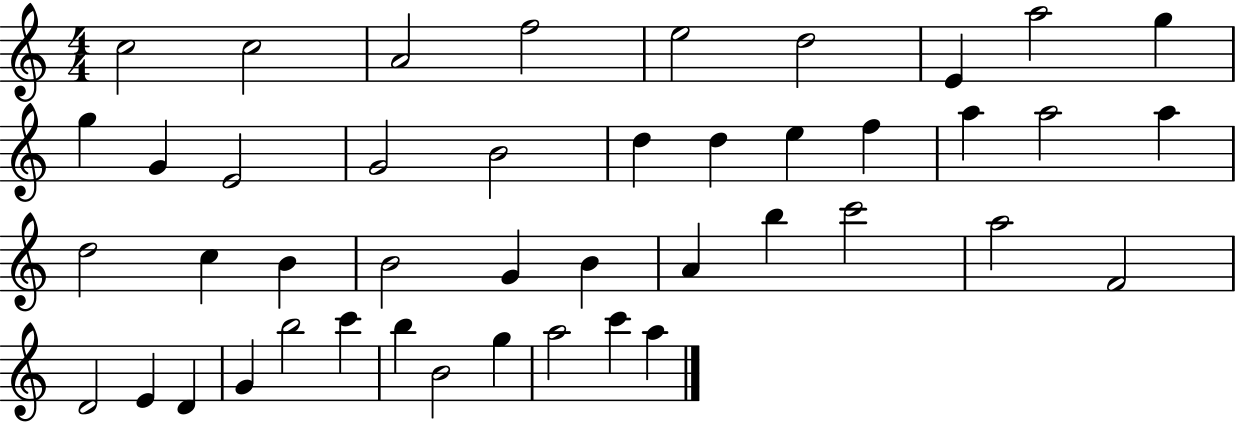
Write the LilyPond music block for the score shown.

{
  \clef treble
  \numericTimeSignature
  \time 4/4
  \key c \major
  c''2 c''2 | a'2 f''2 | e''2 d''2 | e'4 a''2 g''4 | \break g''4 g'4 e'2 | g'2 b'2 | d''4 d''4 e''4 f''4 | a''4 a''2 a''4 | \break d''2 c''4 b'4 | b'2 g'4 b'4 | a'4 b''4 c'''2 | a''2 f'2 | \break d'2 e'4 d'4 | g'4 b''2 c'''4 | b''4 b'2 g''4 | a''2 c'''4 a''4 | \break \bar "|."
}